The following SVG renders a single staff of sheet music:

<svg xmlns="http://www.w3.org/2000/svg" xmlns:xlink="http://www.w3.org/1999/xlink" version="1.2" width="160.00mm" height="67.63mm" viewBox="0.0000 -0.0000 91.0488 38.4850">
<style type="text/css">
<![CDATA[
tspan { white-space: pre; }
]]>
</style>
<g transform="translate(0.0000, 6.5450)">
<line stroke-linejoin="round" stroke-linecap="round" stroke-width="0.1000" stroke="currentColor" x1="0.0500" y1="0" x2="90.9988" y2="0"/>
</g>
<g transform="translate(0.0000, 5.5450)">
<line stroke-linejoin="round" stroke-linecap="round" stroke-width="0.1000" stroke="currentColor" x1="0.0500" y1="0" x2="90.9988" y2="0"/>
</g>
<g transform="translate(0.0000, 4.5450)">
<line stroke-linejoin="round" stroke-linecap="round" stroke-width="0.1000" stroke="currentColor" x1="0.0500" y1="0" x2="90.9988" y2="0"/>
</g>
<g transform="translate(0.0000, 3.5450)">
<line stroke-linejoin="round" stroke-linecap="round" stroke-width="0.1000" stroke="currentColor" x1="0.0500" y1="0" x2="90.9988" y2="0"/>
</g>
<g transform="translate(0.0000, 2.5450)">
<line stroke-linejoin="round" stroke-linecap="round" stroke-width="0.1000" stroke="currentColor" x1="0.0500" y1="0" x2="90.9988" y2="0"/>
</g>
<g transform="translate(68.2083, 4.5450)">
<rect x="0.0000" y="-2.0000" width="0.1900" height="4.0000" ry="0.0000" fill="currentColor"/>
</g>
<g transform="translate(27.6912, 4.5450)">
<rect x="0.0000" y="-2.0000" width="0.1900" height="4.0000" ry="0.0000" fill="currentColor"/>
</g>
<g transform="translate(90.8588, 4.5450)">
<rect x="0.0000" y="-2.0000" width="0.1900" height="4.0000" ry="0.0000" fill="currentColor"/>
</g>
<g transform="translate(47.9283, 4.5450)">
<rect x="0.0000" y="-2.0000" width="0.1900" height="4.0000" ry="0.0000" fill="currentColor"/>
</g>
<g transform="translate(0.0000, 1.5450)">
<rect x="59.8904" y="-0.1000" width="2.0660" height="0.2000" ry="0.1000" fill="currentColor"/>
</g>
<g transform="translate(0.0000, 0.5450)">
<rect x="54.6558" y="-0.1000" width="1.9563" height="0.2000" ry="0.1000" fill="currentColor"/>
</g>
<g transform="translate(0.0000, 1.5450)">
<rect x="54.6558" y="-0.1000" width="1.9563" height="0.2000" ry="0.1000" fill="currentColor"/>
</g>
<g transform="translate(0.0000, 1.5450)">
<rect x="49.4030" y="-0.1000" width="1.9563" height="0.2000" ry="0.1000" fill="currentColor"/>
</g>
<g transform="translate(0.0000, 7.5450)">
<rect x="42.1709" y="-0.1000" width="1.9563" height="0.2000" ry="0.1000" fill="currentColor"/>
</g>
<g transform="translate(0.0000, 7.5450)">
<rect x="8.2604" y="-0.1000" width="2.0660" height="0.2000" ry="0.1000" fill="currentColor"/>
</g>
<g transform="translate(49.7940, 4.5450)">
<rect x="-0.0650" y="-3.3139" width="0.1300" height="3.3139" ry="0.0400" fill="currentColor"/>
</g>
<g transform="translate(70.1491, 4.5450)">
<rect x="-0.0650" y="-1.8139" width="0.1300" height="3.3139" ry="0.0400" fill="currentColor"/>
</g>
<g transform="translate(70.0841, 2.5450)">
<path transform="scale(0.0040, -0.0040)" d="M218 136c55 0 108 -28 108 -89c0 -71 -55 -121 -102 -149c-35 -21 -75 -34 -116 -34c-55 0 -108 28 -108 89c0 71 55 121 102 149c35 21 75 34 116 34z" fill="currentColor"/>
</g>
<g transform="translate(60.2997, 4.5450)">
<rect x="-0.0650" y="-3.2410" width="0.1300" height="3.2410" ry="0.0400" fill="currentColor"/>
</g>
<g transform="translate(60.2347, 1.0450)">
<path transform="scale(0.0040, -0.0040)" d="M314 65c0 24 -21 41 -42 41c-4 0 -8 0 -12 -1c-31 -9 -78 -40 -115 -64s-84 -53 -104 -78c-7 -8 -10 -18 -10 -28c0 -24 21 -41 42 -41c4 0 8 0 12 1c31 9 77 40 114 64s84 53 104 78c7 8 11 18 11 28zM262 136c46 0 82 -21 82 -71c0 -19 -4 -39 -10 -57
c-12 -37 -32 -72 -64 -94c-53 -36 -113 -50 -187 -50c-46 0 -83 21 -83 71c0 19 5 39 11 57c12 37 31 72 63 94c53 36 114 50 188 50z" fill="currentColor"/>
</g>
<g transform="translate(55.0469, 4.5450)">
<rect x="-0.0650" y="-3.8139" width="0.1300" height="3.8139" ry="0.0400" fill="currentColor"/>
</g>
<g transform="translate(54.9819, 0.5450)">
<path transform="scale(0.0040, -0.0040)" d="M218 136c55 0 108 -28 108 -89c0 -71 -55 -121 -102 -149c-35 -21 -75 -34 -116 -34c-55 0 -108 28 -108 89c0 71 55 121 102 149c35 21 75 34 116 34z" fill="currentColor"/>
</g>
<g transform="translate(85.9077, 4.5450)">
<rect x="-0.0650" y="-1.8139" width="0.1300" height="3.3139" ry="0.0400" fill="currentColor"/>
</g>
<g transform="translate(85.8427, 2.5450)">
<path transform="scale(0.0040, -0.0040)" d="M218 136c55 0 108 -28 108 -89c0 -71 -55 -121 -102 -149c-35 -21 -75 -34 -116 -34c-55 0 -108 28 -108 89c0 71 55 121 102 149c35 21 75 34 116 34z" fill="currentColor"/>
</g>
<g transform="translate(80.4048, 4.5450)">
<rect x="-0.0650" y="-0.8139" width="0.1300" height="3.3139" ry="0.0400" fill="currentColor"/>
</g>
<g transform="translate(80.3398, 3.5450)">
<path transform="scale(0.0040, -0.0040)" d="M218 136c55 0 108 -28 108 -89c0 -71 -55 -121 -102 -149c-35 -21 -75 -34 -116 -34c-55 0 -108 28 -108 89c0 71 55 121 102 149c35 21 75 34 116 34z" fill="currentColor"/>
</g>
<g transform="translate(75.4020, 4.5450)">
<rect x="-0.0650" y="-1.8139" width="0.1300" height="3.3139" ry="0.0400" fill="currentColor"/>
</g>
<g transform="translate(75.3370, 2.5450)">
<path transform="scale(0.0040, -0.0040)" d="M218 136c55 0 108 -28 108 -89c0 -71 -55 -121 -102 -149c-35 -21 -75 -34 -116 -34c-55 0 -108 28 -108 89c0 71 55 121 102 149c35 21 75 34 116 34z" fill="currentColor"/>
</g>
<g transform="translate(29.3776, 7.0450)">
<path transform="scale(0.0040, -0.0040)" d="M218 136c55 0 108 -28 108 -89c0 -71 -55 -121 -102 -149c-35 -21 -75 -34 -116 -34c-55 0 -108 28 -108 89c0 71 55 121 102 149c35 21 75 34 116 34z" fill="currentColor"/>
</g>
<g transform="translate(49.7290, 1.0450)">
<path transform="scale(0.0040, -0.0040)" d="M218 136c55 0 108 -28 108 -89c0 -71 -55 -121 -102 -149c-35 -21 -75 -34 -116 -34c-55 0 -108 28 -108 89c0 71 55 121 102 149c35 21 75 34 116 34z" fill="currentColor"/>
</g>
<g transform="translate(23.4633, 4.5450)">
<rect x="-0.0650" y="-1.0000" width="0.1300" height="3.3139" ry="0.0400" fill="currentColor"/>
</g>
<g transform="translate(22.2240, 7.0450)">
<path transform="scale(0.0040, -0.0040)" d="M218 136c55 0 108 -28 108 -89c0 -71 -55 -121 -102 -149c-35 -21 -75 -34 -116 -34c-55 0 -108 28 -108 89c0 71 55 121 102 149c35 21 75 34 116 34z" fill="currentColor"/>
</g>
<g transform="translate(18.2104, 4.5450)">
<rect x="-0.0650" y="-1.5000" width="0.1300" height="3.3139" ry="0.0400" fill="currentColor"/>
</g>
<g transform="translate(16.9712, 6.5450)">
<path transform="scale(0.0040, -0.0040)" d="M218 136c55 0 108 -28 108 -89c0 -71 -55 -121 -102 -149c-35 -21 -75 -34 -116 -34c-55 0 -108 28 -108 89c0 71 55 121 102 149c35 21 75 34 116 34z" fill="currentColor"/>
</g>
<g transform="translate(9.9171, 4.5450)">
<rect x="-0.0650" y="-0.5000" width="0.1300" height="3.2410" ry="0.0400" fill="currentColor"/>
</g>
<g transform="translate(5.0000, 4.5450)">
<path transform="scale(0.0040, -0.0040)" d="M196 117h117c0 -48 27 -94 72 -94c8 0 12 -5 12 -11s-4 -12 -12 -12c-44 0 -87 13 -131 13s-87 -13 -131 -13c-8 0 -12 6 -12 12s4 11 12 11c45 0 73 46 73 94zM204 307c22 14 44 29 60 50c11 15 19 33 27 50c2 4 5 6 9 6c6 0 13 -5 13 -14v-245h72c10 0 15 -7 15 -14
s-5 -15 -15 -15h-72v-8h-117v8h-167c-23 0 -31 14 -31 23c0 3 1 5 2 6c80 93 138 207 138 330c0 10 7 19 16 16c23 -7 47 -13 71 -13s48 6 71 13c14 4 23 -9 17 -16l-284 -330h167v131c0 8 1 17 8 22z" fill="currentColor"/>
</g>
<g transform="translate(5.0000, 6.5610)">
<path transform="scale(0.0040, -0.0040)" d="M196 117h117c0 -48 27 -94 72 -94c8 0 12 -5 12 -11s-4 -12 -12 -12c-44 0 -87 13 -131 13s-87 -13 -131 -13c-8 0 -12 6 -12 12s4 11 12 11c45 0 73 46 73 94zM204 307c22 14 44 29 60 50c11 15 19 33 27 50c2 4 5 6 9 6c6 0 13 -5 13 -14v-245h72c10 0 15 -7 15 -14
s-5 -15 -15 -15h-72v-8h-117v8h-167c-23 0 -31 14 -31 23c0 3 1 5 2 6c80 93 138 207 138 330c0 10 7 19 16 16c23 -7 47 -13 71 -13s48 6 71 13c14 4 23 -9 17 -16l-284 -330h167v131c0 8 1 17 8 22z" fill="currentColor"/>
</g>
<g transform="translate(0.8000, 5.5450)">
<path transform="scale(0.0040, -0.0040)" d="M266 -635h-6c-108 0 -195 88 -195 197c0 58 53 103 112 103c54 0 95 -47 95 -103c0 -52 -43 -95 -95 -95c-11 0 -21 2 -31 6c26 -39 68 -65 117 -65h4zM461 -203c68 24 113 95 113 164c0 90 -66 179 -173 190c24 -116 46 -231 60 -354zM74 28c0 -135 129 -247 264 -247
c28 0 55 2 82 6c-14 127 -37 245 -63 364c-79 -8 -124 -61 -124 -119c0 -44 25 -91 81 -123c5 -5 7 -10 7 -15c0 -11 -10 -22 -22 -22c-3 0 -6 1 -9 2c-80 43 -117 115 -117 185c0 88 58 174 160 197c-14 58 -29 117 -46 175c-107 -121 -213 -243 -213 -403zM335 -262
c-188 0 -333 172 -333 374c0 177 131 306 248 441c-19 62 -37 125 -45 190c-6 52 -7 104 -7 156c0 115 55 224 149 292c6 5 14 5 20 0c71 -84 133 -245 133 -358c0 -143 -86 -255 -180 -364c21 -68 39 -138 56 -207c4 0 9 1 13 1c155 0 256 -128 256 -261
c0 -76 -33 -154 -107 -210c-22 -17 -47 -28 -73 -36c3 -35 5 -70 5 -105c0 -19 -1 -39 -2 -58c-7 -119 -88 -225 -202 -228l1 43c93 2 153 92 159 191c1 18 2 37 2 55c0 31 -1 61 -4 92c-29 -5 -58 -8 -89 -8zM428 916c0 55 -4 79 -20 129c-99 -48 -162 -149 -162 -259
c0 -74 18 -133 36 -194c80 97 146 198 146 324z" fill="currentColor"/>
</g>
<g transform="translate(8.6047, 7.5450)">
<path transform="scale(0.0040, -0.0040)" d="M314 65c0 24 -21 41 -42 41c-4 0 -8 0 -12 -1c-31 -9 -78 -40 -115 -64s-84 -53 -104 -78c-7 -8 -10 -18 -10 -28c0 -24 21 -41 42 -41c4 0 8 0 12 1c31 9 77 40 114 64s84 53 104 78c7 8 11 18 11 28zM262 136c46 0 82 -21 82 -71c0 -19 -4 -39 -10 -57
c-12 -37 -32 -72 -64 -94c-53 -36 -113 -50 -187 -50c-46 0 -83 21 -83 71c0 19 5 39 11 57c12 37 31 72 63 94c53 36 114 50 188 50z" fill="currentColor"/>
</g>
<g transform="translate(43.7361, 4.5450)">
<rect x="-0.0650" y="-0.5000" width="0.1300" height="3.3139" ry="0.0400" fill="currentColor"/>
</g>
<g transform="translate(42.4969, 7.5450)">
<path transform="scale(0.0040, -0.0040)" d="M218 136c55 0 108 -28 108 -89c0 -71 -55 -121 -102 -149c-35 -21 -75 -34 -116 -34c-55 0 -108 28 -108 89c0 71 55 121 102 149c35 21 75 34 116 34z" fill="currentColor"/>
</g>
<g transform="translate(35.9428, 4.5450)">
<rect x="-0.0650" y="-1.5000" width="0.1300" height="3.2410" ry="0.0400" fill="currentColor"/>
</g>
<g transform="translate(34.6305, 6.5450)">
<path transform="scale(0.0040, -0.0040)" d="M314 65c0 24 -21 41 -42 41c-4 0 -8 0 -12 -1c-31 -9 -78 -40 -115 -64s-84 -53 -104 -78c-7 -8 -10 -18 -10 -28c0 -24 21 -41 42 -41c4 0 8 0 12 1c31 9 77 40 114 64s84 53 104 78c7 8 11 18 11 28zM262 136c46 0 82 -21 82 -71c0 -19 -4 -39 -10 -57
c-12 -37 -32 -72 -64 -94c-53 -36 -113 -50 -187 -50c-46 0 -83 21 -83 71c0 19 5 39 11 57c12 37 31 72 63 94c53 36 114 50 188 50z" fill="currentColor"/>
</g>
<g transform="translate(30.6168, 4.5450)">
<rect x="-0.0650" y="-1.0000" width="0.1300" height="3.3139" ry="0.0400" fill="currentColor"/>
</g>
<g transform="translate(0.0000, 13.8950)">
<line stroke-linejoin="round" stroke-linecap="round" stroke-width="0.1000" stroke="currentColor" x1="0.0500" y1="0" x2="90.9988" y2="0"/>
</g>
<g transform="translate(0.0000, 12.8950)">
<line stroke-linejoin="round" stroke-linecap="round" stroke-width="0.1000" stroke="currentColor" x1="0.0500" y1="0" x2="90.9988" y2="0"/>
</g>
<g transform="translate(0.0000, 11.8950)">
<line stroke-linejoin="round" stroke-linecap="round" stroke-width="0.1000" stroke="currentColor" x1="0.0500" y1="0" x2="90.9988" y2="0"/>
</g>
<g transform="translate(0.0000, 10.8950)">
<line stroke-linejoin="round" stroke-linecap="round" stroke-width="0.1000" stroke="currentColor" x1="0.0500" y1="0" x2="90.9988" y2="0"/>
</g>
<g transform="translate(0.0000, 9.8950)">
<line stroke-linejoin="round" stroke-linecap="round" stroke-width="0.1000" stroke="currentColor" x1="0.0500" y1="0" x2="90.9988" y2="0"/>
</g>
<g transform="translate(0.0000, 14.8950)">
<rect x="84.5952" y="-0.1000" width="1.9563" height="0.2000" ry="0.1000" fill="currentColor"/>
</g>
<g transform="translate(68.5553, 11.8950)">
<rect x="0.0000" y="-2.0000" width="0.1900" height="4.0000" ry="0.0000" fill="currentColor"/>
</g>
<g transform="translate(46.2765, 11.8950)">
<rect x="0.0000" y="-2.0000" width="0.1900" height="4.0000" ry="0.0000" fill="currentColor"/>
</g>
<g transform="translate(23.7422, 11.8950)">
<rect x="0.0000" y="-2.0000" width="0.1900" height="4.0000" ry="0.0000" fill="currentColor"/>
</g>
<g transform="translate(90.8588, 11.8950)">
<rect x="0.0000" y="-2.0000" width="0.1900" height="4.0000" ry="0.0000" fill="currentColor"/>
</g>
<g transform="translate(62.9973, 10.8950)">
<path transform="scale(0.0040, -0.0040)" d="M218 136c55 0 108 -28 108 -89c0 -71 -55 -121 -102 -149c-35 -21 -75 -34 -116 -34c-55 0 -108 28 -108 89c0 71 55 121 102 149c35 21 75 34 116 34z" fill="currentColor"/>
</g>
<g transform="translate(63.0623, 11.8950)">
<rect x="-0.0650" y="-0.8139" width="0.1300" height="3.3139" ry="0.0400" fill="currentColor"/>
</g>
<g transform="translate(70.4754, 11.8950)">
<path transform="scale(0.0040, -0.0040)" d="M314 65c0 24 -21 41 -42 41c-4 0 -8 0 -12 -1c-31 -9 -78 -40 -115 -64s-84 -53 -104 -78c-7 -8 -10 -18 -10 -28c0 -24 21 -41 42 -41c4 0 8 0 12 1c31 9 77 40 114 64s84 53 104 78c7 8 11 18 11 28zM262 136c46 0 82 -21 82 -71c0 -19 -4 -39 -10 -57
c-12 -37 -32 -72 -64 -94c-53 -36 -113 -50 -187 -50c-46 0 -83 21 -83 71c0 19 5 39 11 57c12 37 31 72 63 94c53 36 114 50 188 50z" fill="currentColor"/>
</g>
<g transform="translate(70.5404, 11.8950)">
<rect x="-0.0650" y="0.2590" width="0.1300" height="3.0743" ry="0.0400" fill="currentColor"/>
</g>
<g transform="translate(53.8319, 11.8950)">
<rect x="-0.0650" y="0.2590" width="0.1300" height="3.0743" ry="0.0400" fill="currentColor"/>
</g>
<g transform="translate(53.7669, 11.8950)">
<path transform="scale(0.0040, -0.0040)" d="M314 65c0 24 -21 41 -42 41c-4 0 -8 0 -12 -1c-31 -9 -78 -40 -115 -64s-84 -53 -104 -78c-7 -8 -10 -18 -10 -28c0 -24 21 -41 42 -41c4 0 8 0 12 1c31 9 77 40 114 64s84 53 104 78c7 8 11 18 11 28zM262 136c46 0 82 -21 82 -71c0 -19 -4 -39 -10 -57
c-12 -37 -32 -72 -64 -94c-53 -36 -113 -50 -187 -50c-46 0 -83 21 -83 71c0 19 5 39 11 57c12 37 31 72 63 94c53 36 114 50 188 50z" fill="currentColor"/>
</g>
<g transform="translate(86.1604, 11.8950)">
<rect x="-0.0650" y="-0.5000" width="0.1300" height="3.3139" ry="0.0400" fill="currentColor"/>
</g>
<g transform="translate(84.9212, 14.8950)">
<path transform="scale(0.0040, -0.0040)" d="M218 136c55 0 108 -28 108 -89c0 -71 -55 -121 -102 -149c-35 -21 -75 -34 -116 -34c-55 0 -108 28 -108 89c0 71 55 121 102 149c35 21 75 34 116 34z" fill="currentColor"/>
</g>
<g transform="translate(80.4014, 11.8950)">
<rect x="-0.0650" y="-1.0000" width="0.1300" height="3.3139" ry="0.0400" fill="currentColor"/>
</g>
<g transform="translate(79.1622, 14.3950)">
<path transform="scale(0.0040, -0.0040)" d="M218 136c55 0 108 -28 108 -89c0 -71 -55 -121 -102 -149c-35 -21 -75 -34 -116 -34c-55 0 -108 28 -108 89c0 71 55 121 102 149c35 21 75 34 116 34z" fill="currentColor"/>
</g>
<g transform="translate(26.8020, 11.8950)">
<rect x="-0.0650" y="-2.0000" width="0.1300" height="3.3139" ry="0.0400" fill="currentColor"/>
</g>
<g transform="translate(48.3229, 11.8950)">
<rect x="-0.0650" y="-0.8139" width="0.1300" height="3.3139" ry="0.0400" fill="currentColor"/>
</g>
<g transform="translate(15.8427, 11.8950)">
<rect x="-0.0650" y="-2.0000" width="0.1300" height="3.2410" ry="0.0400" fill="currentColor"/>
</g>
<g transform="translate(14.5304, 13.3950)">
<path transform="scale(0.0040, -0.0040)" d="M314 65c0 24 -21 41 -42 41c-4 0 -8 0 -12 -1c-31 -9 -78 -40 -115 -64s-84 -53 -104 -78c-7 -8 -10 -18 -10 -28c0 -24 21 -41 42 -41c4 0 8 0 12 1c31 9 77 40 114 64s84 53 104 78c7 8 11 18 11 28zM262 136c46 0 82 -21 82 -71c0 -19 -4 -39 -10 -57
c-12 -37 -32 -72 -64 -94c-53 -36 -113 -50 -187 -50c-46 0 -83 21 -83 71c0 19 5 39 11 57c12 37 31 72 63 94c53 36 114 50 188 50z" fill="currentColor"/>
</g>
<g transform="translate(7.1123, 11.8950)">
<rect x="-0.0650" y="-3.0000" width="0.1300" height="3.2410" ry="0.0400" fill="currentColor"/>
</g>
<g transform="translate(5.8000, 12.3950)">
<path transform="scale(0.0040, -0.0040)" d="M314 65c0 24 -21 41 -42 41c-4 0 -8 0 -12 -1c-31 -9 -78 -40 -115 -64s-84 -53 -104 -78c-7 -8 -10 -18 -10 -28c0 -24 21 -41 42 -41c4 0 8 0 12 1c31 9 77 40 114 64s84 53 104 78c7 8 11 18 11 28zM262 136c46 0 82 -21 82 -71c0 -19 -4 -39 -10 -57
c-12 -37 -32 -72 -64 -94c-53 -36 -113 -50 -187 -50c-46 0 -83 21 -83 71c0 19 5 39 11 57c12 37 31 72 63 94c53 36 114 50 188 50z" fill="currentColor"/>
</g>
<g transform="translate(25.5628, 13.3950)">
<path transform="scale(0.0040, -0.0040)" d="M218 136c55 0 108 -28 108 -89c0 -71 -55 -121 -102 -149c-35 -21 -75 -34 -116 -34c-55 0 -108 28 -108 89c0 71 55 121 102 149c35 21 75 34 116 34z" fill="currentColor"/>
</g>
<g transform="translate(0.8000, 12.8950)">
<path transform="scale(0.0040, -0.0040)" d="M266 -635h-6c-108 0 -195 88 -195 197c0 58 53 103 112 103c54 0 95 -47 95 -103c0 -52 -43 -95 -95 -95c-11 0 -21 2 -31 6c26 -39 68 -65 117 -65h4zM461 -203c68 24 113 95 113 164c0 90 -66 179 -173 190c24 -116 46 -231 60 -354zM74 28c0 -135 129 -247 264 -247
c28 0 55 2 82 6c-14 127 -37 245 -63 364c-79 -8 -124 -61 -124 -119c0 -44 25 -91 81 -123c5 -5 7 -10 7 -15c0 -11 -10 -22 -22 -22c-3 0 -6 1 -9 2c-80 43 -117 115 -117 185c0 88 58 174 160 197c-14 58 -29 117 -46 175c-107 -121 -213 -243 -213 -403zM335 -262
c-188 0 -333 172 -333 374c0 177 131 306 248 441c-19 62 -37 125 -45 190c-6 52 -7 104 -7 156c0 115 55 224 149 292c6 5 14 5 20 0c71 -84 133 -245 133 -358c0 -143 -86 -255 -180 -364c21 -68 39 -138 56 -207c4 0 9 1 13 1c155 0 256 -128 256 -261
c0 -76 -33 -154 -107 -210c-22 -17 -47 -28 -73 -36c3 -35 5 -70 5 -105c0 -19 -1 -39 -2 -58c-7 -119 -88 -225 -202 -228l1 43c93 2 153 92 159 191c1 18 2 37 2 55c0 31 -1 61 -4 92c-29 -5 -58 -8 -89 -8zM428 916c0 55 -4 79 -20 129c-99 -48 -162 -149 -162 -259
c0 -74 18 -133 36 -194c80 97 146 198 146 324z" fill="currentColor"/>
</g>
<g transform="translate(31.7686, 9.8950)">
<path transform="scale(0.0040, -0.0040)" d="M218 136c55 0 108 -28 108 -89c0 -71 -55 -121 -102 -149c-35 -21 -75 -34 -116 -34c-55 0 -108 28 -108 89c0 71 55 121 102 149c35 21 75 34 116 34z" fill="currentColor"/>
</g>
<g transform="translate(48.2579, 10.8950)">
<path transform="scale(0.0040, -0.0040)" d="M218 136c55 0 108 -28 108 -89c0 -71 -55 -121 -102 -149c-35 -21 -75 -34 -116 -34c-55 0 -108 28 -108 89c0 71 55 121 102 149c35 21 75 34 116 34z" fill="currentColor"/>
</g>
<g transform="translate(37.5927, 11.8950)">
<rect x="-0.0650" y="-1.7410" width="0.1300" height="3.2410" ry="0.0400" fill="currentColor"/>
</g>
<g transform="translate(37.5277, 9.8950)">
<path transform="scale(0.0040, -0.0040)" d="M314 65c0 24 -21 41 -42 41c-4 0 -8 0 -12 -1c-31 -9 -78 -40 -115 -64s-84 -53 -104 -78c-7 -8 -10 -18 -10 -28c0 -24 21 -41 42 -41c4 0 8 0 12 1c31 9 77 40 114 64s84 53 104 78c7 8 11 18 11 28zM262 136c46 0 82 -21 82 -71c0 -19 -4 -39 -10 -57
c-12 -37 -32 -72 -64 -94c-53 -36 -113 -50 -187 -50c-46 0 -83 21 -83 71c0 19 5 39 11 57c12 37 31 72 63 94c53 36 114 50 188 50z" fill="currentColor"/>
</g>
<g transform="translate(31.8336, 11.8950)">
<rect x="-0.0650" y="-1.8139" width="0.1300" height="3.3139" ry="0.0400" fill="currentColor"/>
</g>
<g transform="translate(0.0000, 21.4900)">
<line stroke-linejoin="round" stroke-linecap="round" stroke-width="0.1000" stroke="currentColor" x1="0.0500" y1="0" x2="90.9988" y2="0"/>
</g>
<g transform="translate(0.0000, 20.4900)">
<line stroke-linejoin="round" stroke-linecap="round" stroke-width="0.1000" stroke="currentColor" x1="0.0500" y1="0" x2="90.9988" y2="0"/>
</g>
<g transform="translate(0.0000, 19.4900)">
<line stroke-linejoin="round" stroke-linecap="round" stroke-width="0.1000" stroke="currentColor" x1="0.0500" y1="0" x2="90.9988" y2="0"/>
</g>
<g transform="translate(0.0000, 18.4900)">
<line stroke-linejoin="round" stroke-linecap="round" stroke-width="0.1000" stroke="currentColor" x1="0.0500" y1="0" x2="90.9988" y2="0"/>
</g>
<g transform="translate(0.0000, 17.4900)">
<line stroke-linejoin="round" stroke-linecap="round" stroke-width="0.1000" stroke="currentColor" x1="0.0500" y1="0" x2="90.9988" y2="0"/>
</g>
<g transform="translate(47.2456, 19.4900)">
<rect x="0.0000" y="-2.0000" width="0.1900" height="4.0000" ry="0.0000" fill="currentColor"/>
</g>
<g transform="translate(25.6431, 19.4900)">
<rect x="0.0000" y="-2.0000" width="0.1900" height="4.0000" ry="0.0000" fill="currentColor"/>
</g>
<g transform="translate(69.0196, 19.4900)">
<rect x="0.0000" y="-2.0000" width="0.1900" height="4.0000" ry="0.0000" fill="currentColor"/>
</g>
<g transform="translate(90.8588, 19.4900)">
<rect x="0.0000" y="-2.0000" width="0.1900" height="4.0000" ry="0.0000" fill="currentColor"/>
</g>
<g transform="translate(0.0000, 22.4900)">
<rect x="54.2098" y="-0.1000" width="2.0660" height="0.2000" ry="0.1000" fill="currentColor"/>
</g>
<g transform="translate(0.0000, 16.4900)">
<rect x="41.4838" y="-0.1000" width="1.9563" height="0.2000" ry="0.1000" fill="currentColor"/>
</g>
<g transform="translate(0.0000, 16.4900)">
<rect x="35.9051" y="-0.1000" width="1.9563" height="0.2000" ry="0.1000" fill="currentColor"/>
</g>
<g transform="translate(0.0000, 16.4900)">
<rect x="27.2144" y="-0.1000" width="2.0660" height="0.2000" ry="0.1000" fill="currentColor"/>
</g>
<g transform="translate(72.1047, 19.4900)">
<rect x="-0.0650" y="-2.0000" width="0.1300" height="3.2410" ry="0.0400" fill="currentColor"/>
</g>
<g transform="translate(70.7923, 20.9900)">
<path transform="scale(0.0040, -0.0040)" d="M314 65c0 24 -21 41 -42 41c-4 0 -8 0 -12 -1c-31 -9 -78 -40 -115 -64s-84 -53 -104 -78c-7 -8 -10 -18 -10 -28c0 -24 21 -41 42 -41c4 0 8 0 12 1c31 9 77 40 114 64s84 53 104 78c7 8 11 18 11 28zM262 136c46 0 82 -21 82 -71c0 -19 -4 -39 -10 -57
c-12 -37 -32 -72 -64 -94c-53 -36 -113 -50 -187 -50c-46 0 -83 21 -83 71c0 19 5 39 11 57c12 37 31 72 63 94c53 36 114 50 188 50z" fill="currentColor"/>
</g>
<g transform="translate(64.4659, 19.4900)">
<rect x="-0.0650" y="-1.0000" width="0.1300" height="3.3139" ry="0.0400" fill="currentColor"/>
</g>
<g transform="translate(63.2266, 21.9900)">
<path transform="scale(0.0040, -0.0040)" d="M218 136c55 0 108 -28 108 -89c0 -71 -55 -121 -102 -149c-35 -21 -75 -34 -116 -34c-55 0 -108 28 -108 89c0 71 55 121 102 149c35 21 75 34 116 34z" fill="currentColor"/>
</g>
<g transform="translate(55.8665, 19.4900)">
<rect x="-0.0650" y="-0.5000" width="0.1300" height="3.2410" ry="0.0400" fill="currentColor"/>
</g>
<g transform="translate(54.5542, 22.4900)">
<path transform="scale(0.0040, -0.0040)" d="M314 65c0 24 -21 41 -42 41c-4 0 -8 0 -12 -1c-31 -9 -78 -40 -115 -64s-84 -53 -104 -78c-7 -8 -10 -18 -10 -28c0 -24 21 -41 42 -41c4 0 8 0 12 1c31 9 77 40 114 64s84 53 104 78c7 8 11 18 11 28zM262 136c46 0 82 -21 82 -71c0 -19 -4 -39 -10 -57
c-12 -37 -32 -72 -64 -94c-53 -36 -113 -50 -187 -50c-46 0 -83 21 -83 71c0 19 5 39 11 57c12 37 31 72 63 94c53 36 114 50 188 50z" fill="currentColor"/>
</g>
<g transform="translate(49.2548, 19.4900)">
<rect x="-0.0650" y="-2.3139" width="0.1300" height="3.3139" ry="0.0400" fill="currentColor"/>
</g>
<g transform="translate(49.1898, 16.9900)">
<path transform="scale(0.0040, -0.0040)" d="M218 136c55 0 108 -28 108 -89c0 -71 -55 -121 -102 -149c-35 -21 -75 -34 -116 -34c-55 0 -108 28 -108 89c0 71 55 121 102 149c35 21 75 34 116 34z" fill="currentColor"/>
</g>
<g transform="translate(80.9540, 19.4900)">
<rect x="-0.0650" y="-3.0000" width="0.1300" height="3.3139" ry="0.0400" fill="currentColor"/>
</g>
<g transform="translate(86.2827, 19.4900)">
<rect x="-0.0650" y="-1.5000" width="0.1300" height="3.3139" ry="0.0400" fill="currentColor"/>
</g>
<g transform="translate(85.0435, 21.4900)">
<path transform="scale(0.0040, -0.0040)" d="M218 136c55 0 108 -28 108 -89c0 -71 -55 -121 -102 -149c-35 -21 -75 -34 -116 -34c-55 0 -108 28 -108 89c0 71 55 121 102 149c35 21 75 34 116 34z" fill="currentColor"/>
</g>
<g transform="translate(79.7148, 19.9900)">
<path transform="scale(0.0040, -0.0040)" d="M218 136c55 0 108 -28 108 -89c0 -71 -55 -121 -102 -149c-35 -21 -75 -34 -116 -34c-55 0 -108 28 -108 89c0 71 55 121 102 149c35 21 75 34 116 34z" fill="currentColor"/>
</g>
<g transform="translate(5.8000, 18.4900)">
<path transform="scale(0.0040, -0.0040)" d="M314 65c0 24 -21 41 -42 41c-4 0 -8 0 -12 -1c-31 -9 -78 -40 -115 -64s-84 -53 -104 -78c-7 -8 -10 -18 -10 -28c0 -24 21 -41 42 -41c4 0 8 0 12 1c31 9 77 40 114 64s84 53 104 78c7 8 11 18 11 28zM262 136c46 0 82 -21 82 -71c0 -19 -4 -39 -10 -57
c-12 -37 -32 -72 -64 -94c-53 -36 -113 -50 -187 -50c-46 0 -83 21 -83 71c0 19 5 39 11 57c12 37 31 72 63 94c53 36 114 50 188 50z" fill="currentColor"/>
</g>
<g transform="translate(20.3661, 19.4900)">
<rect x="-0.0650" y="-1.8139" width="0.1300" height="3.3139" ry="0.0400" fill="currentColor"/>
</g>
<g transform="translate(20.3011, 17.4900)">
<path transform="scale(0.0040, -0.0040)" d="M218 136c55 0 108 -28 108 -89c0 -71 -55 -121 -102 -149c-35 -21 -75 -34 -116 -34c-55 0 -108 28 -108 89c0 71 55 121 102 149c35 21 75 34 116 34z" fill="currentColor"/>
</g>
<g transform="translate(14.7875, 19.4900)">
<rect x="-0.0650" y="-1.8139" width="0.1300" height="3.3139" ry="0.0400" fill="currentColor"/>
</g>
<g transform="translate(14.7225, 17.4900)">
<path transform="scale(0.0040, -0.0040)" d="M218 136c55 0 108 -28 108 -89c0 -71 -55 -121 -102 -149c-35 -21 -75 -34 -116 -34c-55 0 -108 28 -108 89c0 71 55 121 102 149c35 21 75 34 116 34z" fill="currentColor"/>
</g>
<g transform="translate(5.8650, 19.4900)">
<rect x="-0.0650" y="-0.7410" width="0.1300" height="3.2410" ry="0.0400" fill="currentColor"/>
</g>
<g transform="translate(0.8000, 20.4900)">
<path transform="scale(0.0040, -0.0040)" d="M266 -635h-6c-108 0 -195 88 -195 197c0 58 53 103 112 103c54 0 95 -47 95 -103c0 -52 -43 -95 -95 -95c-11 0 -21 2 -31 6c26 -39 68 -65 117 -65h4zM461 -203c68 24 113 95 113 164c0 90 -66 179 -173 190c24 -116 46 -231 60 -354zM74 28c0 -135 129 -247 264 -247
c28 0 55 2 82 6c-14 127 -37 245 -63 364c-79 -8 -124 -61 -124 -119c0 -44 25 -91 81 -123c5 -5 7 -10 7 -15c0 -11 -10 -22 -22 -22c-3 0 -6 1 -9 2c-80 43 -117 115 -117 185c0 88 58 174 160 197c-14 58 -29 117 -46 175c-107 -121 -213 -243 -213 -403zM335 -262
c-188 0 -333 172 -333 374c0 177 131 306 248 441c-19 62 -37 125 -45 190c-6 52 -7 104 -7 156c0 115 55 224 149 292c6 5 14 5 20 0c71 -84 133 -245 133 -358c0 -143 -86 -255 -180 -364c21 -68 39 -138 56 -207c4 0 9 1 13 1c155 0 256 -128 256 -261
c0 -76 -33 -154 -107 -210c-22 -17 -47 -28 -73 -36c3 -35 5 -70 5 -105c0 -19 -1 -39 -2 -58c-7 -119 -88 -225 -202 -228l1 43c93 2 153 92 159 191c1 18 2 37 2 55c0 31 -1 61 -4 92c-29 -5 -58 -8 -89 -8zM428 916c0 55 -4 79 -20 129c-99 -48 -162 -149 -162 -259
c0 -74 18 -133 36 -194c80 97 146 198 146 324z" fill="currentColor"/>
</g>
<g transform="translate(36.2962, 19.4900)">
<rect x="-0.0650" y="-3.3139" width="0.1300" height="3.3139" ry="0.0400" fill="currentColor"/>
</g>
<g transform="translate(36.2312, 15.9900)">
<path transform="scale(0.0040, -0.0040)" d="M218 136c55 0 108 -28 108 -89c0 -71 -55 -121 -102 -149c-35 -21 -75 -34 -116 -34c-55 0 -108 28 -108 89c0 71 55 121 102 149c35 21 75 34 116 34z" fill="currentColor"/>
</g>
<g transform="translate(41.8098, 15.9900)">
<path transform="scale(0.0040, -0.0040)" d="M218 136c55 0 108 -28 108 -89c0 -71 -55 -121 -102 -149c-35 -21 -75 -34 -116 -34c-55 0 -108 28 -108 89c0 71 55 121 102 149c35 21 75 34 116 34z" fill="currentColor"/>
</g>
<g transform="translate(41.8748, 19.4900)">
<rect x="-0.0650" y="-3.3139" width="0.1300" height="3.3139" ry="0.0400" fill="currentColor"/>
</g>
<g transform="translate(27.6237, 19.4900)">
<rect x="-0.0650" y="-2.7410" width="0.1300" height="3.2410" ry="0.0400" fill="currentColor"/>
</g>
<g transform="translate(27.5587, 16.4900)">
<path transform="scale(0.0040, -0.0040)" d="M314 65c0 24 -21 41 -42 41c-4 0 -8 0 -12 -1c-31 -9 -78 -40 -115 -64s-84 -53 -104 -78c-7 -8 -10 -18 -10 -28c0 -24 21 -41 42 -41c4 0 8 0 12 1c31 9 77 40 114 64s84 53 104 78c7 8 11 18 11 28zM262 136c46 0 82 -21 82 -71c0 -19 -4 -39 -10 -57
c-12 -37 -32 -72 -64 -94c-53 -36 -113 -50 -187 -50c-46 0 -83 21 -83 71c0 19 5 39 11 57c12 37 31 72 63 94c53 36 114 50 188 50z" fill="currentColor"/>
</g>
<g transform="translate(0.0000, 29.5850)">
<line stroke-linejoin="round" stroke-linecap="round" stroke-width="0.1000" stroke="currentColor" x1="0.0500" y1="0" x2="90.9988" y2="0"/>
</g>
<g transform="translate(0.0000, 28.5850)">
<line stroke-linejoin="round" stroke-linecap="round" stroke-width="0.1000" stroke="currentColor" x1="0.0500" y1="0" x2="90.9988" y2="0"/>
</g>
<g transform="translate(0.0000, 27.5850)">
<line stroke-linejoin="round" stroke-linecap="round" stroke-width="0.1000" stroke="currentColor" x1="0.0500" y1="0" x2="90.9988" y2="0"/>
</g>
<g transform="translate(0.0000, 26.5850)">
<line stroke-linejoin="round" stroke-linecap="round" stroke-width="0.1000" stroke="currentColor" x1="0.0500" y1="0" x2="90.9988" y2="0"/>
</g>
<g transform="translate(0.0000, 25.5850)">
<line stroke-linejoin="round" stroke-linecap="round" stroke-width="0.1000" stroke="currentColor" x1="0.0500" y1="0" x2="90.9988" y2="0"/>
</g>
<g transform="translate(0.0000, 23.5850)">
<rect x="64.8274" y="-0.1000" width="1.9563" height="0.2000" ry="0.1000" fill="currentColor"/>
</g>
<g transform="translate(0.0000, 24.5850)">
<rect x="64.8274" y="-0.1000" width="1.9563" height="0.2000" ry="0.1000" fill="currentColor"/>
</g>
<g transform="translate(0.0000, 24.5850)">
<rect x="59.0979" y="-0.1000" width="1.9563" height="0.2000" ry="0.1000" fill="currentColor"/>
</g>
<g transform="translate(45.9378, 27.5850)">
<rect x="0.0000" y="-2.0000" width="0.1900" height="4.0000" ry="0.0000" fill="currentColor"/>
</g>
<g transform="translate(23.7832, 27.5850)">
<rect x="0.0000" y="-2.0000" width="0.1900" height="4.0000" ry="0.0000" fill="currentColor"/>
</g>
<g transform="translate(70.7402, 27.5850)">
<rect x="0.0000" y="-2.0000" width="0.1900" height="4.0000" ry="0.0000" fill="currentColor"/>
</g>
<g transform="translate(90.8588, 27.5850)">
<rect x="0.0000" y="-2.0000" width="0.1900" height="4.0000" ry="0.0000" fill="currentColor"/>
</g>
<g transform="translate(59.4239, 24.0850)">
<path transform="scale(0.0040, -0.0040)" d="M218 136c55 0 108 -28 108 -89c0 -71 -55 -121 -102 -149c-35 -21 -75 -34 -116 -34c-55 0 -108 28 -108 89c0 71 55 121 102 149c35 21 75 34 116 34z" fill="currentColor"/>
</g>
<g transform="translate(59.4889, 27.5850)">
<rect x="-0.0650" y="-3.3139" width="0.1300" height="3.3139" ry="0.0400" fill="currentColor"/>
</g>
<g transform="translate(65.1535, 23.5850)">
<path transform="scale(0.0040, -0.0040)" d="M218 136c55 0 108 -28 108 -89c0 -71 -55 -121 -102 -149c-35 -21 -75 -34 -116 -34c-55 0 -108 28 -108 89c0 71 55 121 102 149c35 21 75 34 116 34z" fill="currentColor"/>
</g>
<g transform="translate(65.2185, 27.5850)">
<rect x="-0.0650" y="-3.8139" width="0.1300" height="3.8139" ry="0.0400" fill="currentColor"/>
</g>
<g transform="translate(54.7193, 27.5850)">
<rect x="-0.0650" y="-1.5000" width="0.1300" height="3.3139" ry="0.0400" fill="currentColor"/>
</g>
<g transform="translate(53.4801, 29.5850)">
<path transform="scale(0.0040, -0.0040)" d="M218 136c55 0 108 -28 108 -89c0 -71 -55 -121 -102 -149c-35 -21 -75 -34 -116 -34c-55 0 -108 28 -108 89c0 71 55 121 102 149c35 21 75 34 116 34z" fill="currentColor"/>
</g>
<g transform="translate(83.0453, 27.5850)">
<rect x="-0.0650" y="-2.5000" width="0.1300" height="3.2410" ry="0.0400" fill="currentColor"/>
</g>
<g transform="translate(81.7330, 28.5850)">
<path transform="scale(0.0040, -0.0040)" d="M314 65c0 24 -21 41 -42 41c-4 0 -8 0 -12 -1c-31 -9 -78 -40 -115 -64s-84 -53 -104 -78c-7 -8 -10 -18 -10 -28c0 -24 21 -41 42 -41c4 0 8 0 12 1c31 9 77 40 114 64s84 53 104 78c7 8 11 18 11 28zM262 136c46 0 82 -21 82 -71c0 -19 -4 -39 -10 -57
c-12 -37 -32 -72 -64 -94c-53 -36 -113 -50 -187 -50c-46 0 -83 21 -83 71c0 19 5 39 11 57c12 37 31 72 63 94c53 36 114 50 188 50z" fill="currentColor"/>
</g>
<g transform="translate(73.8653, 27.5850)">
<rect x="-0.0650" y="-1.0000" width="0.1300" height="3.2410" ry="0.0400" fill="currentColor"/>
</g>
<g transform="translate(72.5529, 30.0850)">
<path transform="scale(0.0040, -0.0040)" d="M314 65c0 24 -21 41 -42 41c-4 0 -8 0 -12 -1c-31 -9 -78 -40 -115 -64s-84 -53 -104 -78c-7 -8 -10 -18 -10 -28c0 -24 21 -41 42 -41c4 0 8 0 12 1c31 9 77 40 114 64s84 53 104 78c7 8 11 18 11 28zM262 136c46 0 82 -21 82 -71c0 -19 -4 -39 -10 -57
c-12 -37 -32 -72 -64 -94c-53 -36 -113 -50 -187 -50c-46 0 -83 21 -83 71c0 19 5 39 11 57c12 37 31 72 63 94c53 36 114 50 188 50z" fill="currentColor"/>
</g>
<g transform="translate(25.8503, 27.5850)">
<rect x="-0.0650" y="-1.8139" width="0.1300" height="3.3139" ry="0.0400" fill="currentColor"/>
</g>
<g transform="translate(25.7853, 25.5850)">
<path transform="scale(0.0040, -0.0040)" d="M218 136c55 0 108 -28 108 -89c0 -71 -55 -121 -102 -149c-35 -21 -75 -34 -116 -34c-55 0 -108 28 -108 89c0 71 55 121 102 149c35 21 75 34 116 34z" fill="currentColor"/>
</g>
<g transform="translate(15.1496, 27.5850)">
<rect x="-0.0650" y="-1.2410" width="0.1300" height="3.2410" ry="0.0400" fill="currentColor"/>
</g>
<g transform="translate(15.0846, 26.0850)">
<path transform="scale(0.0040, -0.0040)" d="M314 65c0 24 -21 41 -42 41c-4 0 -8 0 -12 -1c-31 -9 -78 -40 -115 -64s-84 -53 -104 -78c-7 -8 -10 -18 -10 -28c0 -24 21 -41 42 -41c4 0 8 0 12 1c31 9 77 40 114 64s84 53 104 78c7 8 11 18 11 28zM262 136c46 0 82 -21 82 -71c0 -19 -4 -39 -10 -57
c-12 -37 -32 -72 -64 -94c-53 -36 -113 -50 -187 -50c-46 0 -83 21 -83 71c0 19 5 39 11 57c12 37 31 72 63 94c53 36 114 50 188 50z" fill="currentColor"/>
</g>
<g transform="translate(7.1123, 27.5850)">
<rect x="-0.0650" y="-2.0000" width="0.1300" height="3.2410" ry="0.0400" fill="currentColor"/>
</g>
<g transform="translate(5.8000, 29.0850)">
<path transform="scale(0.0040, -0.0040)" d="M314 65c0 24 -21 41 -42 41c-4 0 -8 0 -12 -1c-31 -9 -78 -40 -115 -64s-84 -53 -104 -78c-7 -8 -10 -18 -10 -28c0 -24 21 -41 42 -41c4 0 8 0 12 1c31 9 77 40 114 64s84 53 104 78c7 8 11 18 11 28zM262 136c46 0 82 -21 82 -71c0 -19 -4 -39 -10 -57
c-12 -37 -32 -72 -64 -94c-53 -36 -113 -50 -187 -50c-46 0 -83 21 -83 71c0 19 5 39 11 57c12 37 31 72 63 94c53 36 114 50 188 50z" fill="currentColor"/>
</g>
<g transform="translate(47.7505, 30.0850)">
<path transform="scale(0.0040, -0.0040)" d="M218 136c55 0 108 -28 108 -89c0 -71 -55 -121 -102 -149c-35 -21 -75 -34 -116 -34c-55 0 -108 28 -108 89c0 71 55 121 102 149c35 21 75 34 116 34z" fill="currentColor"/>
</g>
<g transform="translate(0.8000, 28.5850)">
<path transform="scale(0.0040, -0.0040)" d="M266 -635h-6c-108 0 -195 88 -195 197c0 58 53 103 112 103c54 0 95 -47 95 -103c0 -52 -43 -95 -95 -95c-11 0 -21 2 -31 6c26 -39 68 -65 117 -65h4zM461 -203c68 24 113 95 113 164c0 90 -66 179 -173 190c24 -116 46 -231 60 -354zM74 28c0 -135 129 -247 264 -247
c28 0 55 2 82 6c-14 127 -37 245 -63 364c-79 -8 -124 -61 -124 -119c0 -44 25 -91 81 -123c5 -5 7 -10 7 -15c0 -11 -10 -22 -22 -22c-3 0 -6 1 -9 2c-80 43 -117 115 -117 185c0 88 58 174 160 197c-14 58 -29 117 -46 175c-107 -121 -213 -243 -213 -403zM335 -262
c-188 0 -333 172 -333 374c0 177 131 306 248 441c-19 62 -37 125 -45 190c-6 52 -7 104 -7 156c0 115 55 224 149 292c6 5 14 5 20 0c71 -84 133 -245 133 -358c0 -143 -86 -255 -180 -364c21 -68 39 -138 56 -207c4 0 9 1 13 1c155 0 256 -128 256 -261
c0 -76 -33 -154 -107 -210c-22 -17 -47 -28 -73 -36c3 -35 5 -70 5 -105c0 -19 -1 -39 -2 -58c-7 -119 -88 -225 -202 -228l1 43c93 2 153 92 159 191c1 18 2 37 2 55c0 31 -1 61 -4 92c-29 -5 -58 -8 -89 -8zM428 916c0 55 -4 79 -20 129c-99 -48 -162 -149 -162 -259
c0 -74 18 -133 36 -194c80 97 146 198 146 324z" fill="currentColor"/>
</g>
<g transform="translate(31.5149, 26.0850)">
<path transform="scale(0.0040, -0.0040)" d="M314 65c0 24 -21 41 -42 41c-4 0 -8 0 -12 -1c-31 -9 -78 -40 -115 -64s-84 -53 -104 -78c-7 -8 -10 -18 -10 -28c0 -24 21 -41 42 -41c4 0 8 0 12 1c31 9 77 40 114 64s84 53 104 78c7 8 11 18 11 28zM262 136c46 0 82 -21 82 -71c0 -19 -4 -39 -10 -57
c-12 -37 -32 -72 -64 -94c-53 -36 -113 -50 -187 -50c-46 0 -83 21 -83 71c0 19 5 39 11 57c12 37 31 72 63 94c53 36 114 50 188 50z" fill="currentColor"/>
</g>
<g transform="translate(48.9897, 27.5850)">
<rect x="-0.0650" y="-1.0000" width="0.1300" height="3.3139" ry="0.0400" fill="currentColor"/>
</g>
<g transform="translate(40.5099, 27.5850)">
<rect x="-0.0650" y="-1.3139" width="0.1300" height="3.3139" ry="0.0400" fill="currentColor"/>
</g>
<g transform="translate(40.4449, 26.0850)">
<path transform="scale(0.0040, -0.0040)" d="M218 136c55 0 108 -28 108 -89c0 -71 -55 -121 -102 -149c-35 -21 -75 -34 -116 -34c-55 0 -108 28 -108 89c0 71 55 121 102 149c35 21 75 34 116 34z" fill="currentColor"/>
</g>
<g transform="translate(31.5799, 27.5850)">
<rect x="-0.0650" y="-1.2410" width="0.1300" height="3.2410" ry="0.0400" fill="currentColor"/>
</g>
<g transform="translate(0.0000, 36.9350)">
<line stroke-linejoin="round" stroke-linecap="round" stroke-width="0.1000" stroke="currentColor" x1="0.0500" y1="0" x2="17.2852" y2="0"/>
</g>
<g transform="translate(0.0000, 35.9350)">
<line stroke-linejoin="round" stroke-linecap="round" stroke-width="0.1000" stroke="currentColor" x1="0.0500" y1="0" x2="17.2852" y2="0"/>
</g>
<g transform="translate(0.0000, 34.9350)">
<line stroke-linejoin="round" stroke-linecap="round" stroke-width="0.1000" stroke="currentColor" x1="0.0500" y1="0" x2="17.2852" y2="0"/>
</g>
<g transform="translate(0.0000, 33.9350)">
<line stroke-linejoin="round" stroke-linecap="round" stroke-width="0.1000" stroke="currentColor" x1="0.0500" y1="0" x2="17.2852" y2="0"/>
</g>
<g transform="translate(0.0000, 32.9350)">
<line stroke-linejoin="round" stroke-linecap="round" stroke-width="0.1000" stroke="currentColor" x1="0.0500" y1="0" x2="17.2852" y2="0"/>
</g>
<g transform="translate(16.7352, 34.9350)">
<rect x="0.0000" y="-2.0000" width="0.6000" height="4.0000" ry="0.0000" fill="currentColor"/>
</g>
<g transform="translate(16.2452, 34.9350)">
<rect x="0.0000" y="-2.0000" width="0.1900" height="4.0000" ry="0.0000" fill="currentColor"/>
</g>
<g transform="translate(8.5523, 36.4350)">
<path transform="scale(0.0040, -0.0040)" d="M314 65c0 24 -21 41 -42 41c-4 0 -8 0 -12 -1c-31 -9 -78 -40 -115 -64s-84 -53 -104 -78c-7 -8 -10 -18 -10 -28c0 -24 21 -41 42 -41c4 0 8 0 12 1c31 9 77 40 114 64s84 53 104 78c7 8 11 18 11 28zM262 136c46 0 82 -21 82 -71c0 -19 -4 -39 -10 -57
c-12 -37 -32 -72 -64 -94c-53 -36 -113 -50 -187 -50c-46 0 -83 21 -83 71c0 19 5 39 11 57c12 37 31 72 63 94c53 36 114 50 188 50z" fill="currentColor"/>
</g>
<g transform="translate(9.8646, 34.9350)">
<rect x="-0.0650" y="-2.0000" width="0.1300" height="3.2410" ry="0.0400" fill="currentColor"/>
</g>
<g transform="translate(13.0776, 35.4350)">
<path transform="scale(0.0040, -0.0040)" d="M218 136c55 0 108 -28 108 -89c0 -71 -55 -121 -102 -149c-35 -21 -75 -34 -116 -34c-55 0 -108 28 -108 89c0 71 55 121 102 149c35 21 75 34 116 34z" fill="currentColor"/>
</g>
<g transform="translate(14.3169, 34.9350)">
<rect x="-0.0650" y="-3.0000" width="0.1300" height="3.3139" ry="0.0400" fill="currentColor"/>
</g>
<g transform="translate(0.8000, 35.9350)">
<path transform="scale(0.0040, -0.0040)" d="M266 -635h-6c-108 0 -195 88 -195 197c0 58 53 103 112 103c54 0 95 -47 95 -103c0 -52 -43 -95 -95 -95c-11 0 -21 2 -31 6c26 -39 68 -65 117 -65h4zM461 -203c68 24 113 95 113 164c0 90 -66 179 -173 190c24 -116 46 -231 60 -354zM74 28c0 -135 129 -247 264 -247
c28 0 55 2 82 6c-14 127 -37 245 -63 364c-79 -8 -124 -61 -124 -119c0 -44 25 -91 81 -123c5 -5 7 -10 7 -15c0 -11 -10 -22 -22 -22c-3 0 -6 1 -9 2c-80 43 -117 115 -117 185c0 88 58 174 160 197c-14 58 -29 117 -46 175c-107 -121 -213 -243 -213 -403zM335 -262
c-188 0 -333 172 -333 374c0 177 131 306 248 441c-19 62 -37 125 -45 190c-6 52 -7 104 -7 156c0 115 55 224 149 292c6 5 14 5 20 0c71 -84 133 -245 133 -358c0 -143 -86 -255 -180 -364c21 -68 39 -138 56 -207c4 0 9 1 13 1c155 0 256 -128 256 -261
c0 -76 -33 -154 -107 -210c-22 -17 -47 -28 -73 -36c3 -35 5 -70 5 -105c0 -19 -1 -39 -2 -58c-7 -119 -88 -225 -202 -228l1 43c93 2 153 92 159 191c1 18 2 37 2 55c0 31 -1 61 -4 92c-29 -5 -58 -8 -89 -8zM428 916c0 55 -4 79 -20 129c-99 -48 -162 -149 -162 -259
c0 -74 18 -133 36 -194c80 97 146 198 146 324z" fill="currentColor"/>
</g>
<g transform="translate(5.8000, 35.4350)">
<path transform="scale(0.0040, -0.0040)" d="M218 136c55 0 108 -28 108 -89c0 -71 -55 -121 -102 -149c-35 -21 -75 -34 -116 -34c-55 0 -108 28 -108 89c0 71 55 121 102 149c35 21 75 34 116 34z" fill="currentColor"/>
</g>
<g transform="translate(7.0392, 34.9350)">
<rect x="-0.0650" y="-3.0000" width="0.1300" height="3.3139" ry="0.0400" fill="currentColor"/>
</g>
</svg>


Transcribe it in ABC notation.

X:1
T:
M:4/4
L:1/8
K:C
C4 E2 D2 | D2 E4 C2 | b2 c'2 b4 | f2 f2 d2 f2 |
A4 F4 | F2 f2 f4 | d2 B4 d2 | B4 D2 C2 |
d4 f2 f2 | a4 b2 b2 | g2 C4 D2 | F4 A2 E2 |
F4 e4 | f2 e4 e2 | D2 E2 b2 c'2 | D4 G4 |
A2 F4 A2 |]